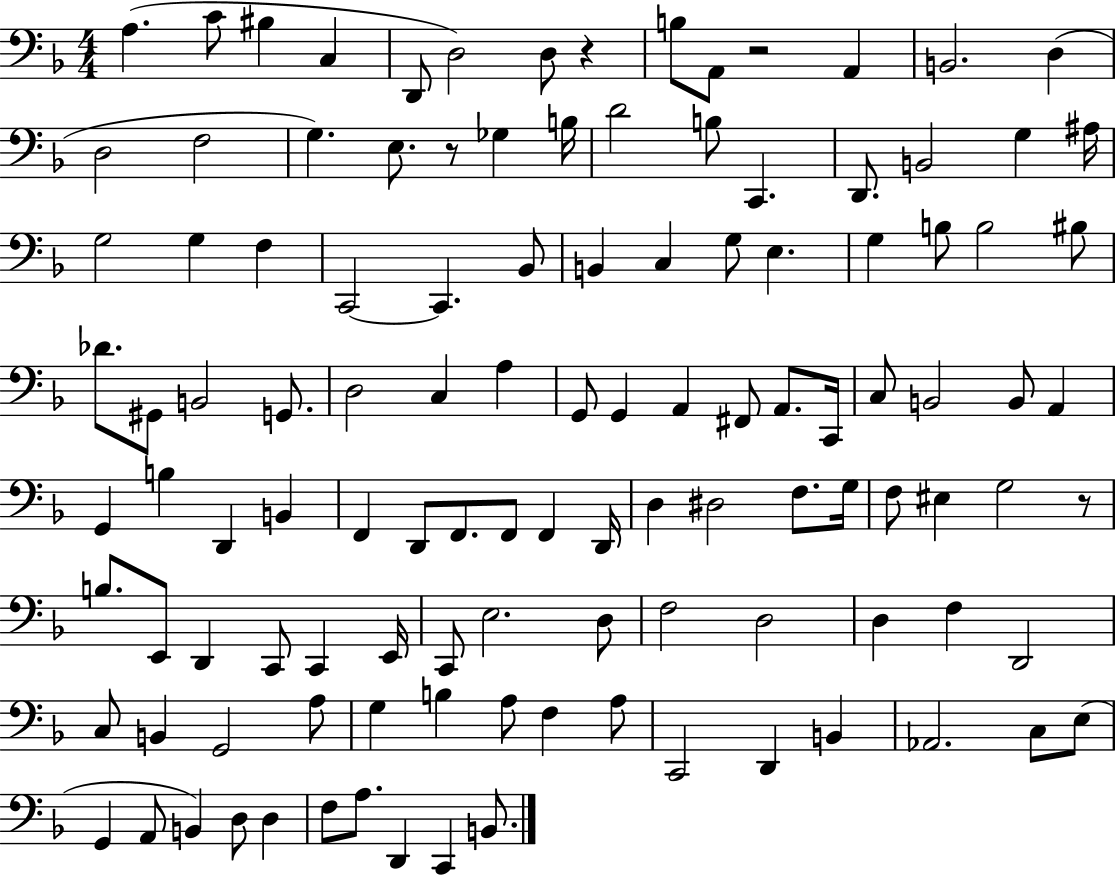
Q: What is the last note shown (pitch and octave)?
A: B2